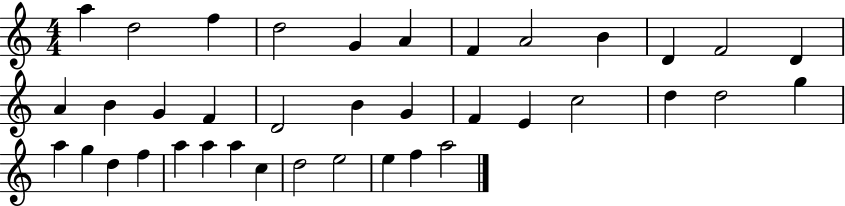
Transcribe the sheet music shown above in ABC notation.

X:1
T:
M:4/4
L:1/8
K:C
a2 d4 f2 | d4 G2 A2 | F2 A4 B2 | D2 F4 D2 |
A2 B2 G2 F2 | D4 B2 G2 | F2 E2 c4 | d2 d4 g2 |
a2 g2 d2 f2 | a2 a2 a2 c2 | d4 e4 | e2 f2 a4 |]